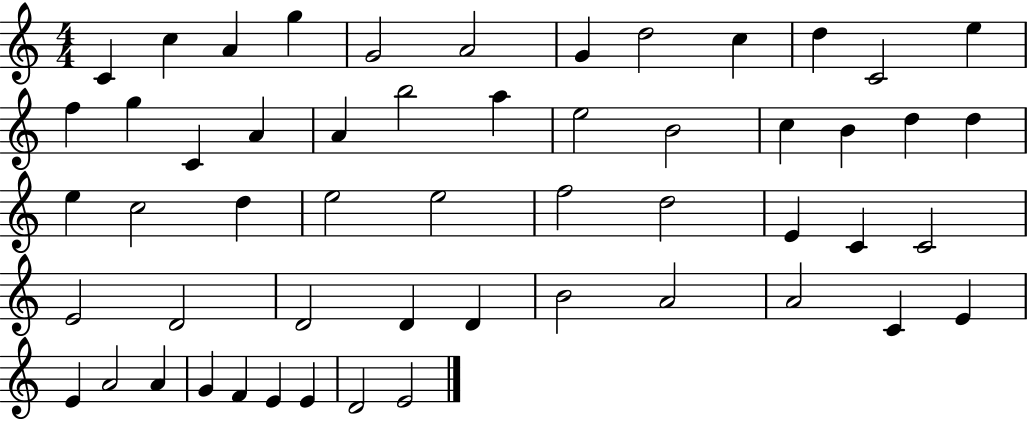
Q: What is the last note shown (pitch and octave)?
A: E4